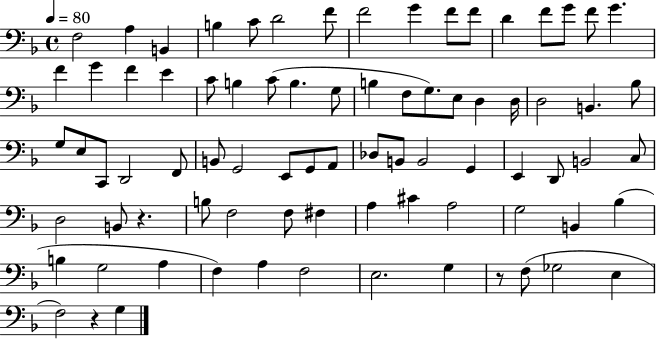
F3/h A3/q B2/q B3/q C4/e D4/h F4/e F4/h G4/q F4/e F4/e D4/q F4/e G4/e F4/e G4/q. F4/q G4/q F4/q E4/q C4/e B3/q C4/e B3/q. G3/e B3/q F3/e G3/e. E3/e D3/q D3/s D3/h B2/q. Bb3/e G3/e E3/e C2/e D2/h F2/e B2/e G2/h E2/e G2/e A2/e Db3/e B2/e B2/h G2/q E2/q D2/e B2/h C3/e D3/h B2/e R/q. B3/e F3/h F3/e F#3/q A3/q C#4/q A3/h G3/h B2/q Bb3/q B3/q G3/h A3/q F3/q A3/q F3/h E3/h. G3/q R/e F3/e Gb3/h E3/q F3/h R/q G3/q